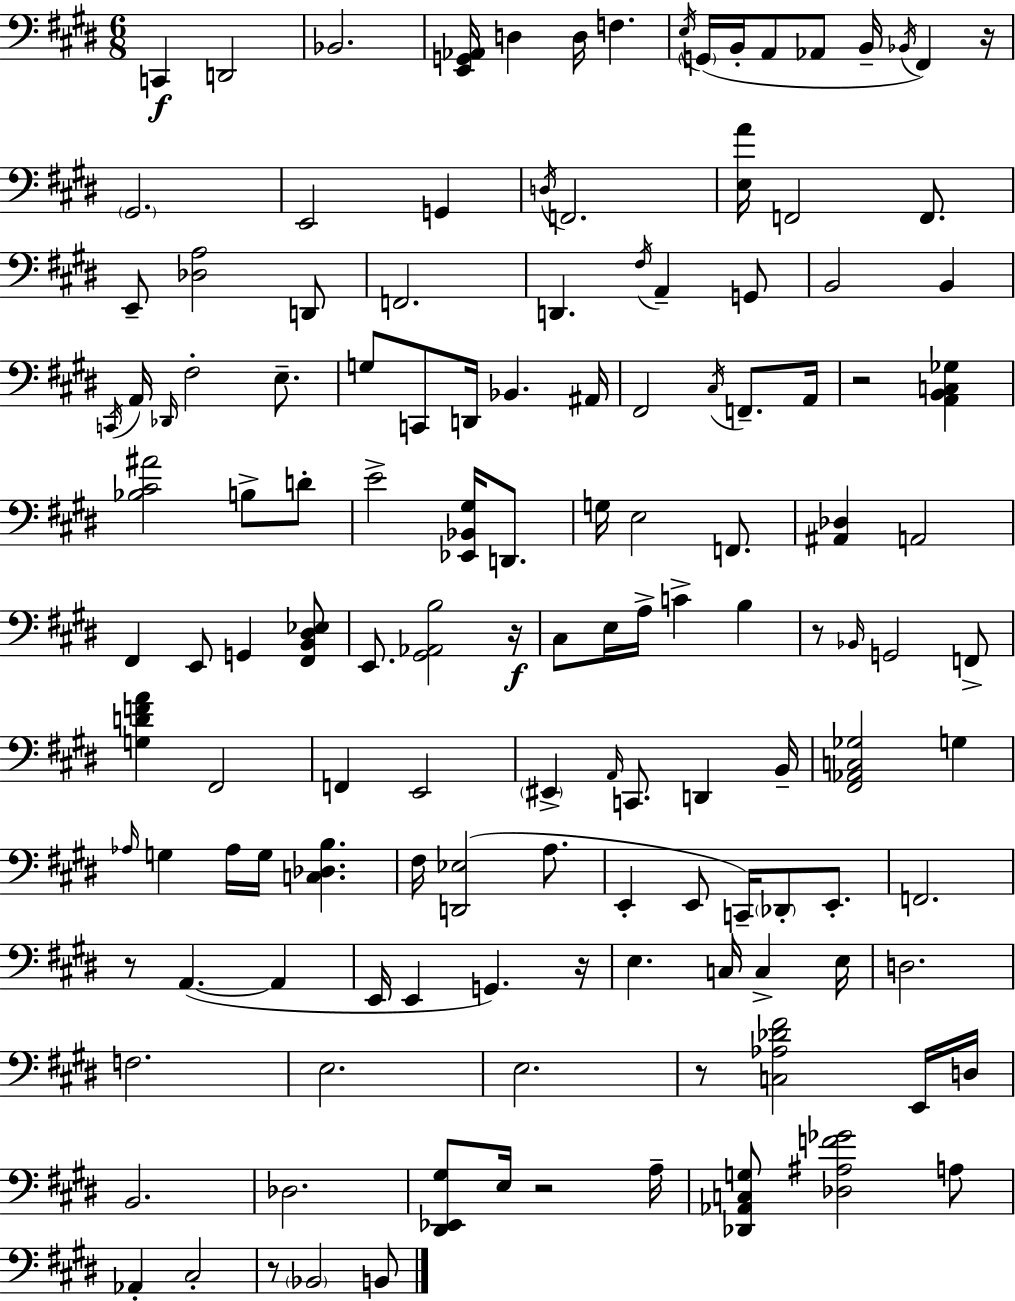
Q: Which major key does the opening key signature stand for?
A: E major